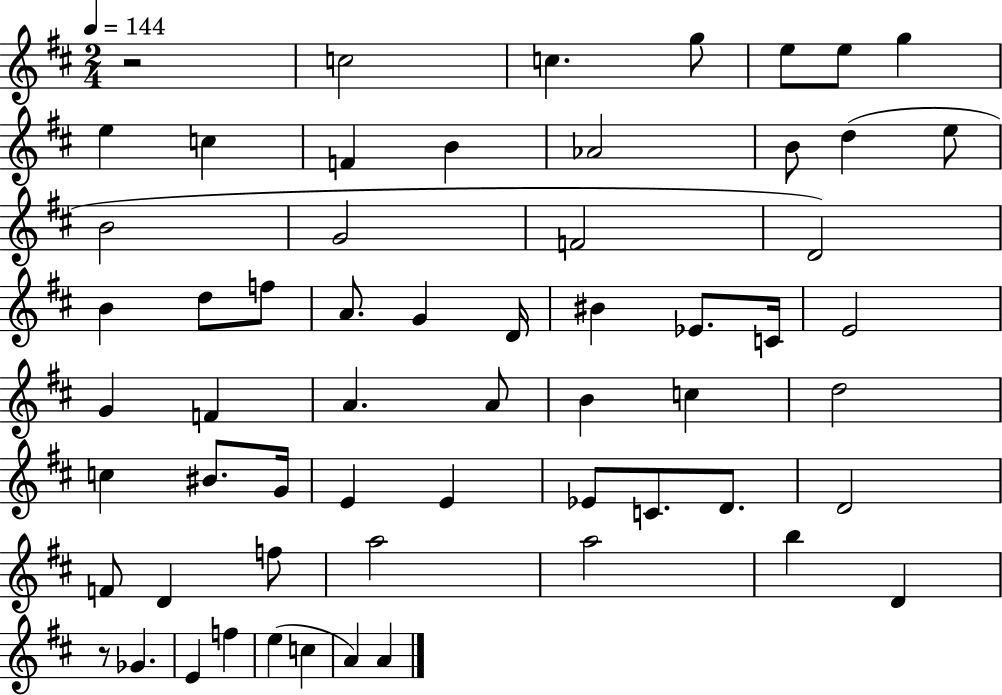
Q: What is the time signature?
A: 2/4